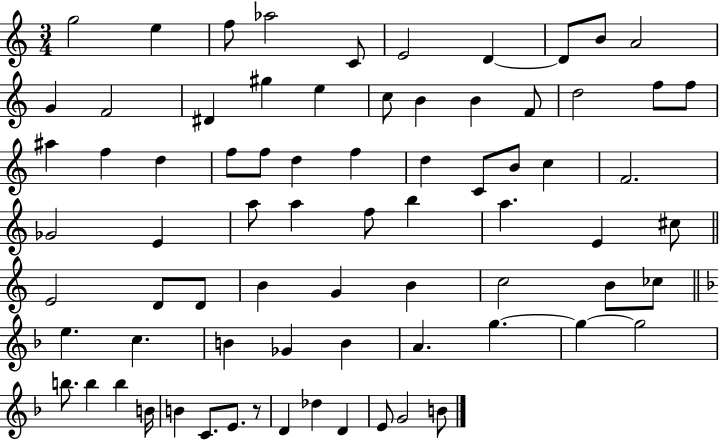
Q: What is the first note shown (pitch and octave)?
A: G5